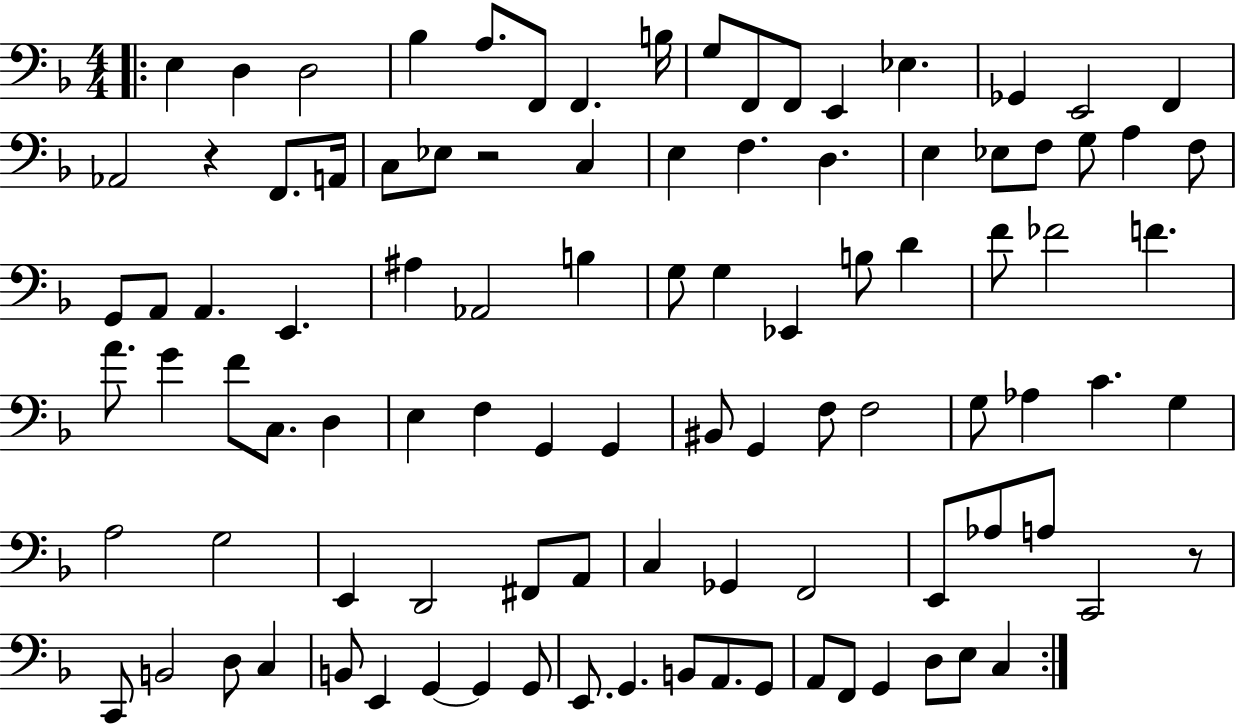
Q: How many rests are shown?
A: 3